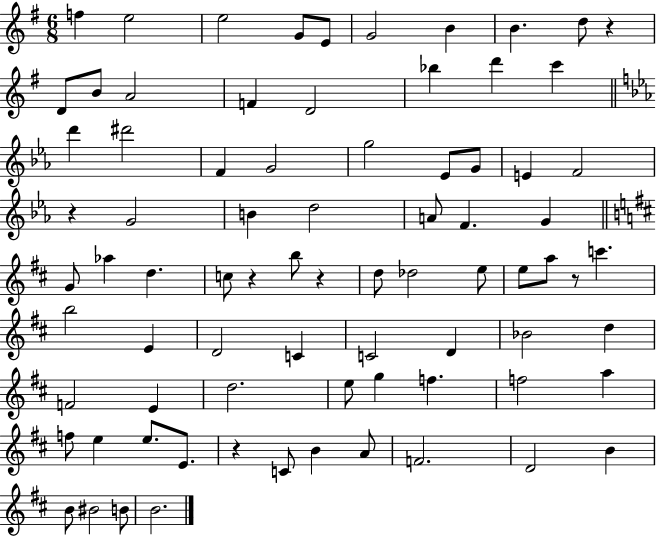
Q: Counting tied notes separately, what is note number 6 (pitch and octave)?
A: G4